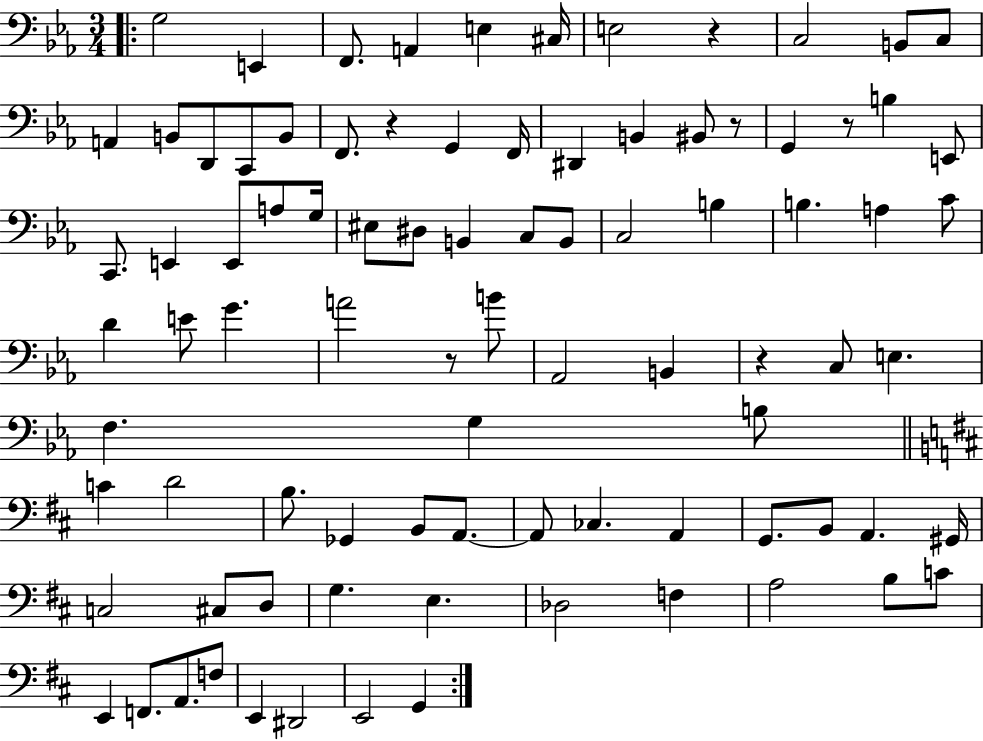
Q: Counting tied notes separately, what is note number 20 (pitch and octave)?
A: B2